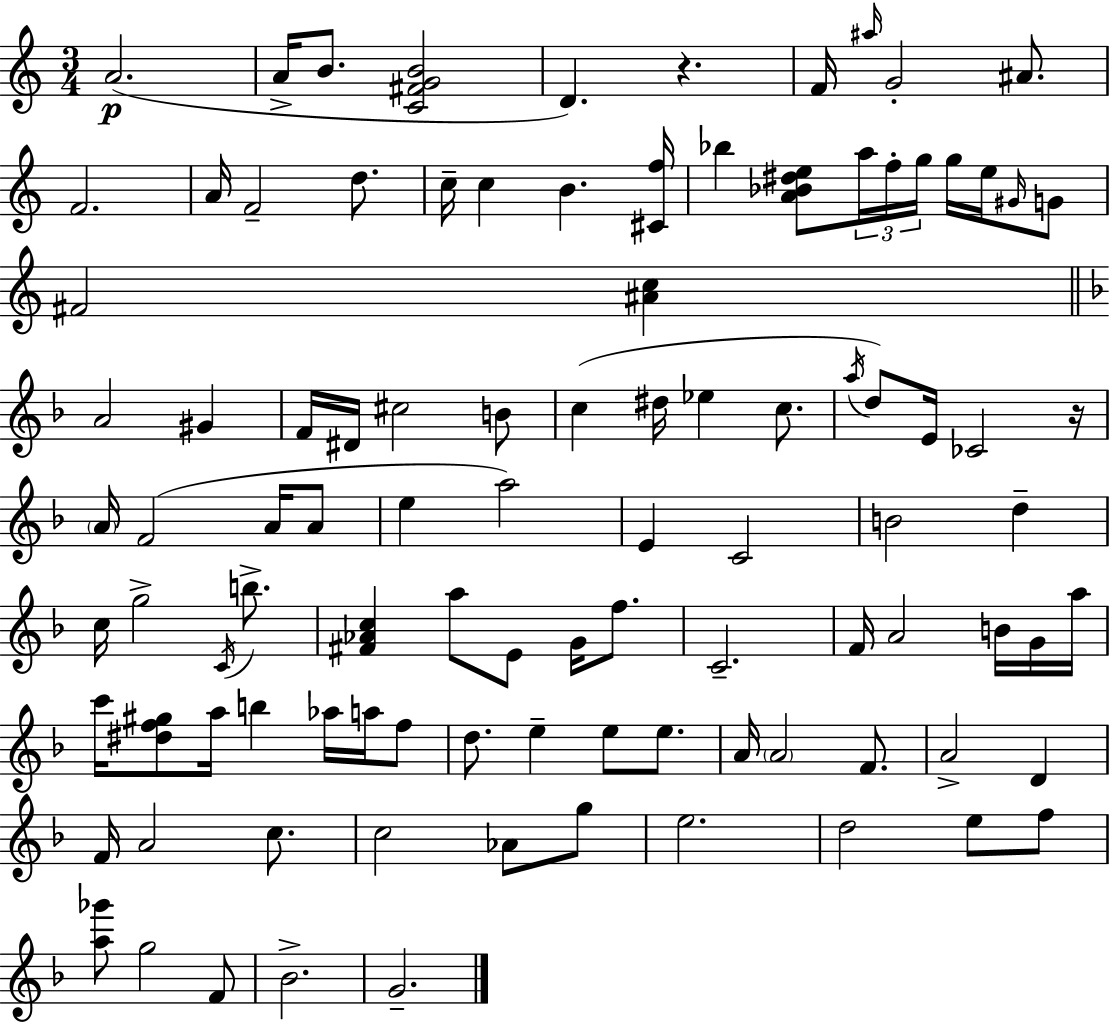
A4/h. A4/s B4/e. [C4,F#4,G4,B4]/h D4/q. R/q. F4/s {A#5/s} G4/h A#4/e. F4/h. A4/s F4/h D5/e. C5/s C5/q B4/q. [C#4,F5]/s Bb5/q [A4,Bb4,D#5,E5]/e 3(A5/s F5/s G5/s) G5/s E5/s {G#4/s} G4/e F#4/h [A#4,C5]/q A4/h G#4/q F4/s D#4/s C#5/h B4/e C5/q D#5/s Eb5/q C5/e. {A5/s} D5/e E4/s Cb4/h R/s A4/s F4/h A4/s A4/e E5/q A5/h E4/q C4/h B4/h D5/q C5/s G5/h {C4/s} B5/e. [F#4,Ab4,C5]/q A5/e E4/e G4/s F5/e. C4/h. F4/s A4/h B4/s G4/s A5/s C6/s [D#5,F5,G#5]/e A5/s B5/q Ab5/s A5/s F5/e D5/e. E5/q E5/e E5/e. A4/s A4/h F4/e. A4/h D4/q F4/s A4/h C5/e. C5/h Ab4/e G5/e E5/h. D5/h E5/e F5/e [A5,Gb6]/e G5/h F4/e Bb4/h. G4/h.